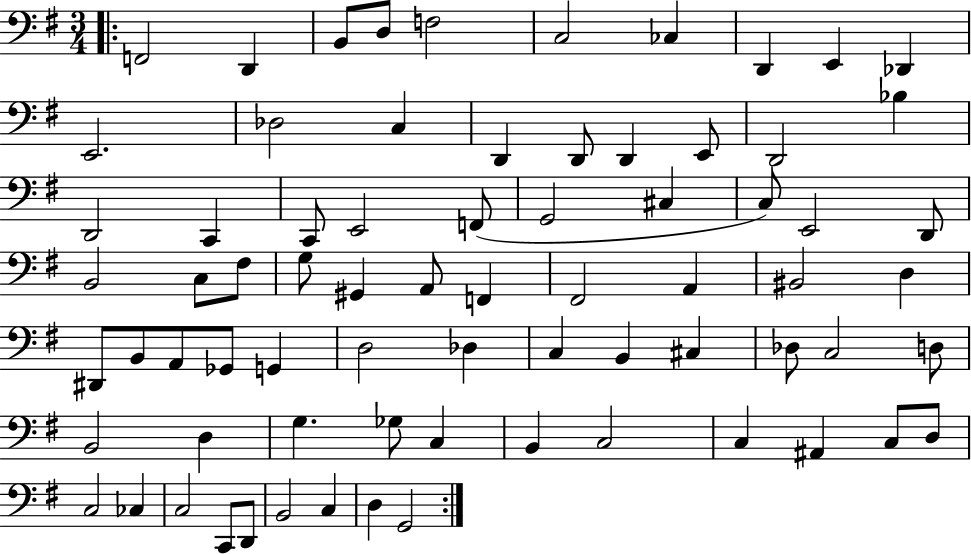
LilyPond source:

{
  \clef bass
  \numericTimeSignature
  \time 3/4
  \key g \major
  \repeat volta 2 { \bar ".|:" f,2 d,4 | b,8 d8 f2 | c2 ces4 | d,4 e,4 des,4 | \break e,2. | des2 c4 | d,4 d,8 d,4 e,8 | d,2 bes4 | \break d,2 c,4 | c,8 e,2 f,8( | g,2 cis4 | c8) e,2 d,8 | \break b,2 c8 fis8 | g8 gis,4 a,8 f,4 | fis,2 a,4 | bis,2 d4 | \break dis,8 b,8 a,8 ges,8 g,4 | d2 des4 | c4 b,4 cis4 | des8 c2 d8 | \break b,2 d4 | g4. ges8 c4 | b,4 c2 | c4 ais,4 c8 d8 | \break c2 ces4 | c2 c,8 d,8 | b,2 c4 | d4 g,2 | \break }
}